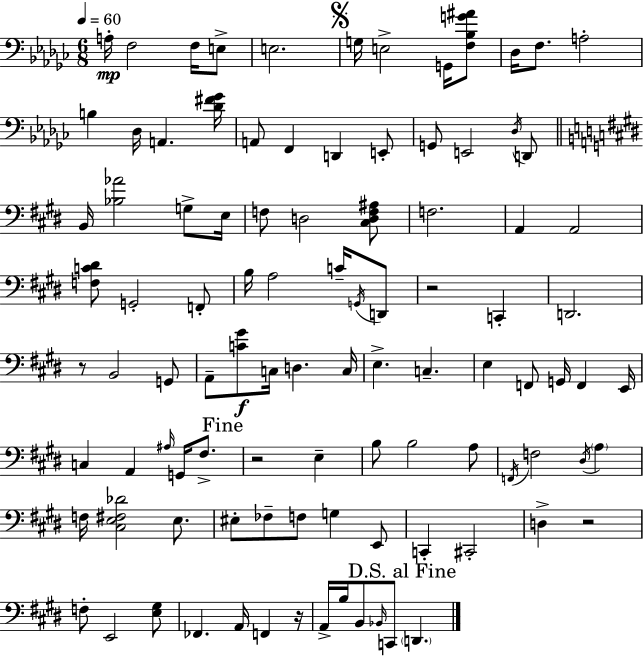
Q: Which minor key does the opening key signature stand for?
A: Eb minor